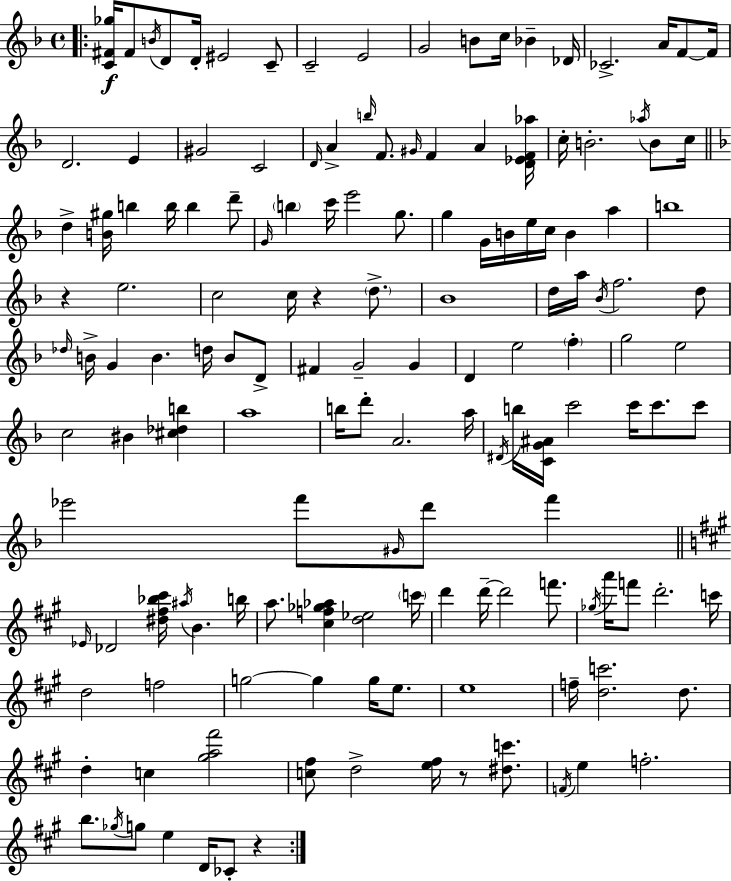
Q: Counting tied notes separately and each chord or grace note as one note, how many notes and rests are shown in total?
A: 148